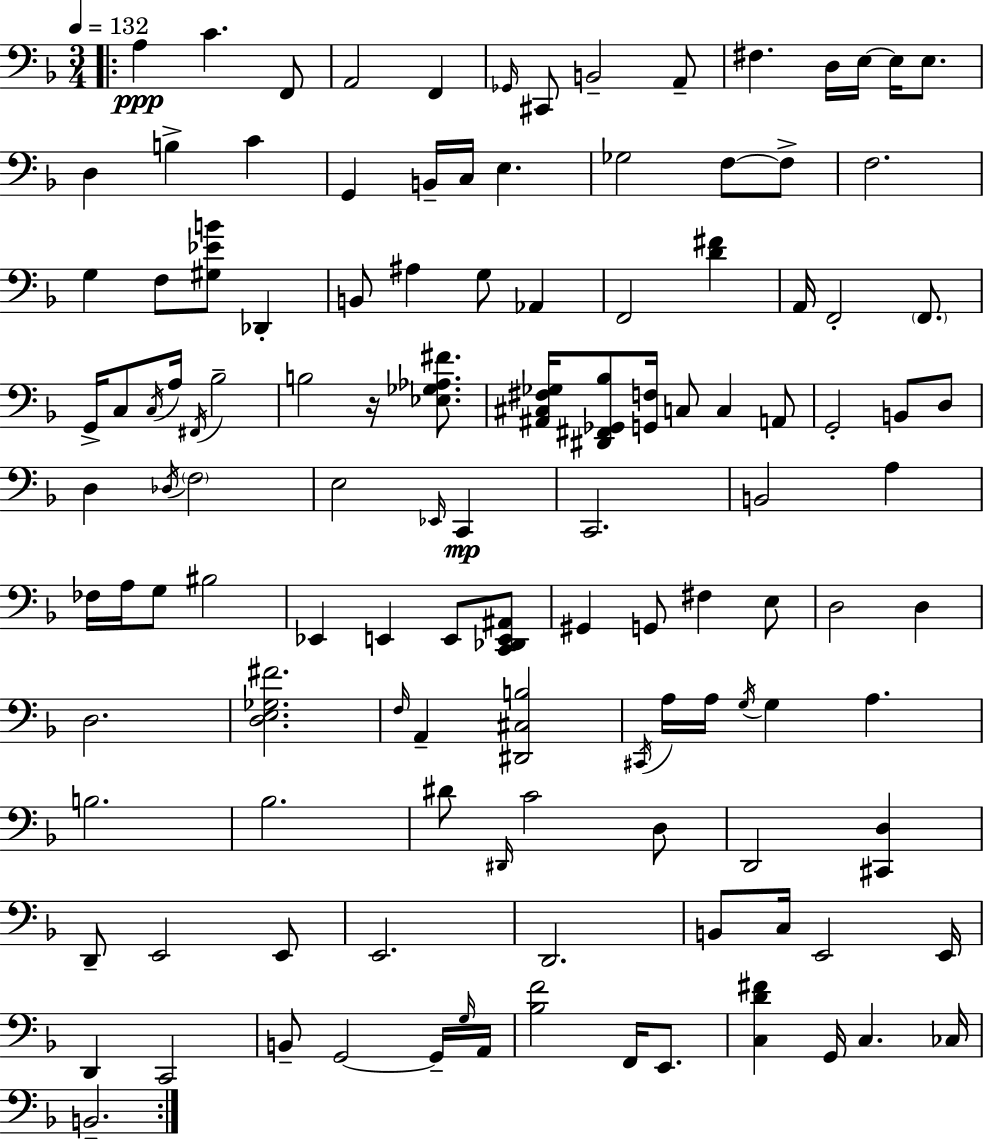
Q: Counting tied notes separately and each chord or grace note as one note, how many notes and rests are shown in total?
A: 122